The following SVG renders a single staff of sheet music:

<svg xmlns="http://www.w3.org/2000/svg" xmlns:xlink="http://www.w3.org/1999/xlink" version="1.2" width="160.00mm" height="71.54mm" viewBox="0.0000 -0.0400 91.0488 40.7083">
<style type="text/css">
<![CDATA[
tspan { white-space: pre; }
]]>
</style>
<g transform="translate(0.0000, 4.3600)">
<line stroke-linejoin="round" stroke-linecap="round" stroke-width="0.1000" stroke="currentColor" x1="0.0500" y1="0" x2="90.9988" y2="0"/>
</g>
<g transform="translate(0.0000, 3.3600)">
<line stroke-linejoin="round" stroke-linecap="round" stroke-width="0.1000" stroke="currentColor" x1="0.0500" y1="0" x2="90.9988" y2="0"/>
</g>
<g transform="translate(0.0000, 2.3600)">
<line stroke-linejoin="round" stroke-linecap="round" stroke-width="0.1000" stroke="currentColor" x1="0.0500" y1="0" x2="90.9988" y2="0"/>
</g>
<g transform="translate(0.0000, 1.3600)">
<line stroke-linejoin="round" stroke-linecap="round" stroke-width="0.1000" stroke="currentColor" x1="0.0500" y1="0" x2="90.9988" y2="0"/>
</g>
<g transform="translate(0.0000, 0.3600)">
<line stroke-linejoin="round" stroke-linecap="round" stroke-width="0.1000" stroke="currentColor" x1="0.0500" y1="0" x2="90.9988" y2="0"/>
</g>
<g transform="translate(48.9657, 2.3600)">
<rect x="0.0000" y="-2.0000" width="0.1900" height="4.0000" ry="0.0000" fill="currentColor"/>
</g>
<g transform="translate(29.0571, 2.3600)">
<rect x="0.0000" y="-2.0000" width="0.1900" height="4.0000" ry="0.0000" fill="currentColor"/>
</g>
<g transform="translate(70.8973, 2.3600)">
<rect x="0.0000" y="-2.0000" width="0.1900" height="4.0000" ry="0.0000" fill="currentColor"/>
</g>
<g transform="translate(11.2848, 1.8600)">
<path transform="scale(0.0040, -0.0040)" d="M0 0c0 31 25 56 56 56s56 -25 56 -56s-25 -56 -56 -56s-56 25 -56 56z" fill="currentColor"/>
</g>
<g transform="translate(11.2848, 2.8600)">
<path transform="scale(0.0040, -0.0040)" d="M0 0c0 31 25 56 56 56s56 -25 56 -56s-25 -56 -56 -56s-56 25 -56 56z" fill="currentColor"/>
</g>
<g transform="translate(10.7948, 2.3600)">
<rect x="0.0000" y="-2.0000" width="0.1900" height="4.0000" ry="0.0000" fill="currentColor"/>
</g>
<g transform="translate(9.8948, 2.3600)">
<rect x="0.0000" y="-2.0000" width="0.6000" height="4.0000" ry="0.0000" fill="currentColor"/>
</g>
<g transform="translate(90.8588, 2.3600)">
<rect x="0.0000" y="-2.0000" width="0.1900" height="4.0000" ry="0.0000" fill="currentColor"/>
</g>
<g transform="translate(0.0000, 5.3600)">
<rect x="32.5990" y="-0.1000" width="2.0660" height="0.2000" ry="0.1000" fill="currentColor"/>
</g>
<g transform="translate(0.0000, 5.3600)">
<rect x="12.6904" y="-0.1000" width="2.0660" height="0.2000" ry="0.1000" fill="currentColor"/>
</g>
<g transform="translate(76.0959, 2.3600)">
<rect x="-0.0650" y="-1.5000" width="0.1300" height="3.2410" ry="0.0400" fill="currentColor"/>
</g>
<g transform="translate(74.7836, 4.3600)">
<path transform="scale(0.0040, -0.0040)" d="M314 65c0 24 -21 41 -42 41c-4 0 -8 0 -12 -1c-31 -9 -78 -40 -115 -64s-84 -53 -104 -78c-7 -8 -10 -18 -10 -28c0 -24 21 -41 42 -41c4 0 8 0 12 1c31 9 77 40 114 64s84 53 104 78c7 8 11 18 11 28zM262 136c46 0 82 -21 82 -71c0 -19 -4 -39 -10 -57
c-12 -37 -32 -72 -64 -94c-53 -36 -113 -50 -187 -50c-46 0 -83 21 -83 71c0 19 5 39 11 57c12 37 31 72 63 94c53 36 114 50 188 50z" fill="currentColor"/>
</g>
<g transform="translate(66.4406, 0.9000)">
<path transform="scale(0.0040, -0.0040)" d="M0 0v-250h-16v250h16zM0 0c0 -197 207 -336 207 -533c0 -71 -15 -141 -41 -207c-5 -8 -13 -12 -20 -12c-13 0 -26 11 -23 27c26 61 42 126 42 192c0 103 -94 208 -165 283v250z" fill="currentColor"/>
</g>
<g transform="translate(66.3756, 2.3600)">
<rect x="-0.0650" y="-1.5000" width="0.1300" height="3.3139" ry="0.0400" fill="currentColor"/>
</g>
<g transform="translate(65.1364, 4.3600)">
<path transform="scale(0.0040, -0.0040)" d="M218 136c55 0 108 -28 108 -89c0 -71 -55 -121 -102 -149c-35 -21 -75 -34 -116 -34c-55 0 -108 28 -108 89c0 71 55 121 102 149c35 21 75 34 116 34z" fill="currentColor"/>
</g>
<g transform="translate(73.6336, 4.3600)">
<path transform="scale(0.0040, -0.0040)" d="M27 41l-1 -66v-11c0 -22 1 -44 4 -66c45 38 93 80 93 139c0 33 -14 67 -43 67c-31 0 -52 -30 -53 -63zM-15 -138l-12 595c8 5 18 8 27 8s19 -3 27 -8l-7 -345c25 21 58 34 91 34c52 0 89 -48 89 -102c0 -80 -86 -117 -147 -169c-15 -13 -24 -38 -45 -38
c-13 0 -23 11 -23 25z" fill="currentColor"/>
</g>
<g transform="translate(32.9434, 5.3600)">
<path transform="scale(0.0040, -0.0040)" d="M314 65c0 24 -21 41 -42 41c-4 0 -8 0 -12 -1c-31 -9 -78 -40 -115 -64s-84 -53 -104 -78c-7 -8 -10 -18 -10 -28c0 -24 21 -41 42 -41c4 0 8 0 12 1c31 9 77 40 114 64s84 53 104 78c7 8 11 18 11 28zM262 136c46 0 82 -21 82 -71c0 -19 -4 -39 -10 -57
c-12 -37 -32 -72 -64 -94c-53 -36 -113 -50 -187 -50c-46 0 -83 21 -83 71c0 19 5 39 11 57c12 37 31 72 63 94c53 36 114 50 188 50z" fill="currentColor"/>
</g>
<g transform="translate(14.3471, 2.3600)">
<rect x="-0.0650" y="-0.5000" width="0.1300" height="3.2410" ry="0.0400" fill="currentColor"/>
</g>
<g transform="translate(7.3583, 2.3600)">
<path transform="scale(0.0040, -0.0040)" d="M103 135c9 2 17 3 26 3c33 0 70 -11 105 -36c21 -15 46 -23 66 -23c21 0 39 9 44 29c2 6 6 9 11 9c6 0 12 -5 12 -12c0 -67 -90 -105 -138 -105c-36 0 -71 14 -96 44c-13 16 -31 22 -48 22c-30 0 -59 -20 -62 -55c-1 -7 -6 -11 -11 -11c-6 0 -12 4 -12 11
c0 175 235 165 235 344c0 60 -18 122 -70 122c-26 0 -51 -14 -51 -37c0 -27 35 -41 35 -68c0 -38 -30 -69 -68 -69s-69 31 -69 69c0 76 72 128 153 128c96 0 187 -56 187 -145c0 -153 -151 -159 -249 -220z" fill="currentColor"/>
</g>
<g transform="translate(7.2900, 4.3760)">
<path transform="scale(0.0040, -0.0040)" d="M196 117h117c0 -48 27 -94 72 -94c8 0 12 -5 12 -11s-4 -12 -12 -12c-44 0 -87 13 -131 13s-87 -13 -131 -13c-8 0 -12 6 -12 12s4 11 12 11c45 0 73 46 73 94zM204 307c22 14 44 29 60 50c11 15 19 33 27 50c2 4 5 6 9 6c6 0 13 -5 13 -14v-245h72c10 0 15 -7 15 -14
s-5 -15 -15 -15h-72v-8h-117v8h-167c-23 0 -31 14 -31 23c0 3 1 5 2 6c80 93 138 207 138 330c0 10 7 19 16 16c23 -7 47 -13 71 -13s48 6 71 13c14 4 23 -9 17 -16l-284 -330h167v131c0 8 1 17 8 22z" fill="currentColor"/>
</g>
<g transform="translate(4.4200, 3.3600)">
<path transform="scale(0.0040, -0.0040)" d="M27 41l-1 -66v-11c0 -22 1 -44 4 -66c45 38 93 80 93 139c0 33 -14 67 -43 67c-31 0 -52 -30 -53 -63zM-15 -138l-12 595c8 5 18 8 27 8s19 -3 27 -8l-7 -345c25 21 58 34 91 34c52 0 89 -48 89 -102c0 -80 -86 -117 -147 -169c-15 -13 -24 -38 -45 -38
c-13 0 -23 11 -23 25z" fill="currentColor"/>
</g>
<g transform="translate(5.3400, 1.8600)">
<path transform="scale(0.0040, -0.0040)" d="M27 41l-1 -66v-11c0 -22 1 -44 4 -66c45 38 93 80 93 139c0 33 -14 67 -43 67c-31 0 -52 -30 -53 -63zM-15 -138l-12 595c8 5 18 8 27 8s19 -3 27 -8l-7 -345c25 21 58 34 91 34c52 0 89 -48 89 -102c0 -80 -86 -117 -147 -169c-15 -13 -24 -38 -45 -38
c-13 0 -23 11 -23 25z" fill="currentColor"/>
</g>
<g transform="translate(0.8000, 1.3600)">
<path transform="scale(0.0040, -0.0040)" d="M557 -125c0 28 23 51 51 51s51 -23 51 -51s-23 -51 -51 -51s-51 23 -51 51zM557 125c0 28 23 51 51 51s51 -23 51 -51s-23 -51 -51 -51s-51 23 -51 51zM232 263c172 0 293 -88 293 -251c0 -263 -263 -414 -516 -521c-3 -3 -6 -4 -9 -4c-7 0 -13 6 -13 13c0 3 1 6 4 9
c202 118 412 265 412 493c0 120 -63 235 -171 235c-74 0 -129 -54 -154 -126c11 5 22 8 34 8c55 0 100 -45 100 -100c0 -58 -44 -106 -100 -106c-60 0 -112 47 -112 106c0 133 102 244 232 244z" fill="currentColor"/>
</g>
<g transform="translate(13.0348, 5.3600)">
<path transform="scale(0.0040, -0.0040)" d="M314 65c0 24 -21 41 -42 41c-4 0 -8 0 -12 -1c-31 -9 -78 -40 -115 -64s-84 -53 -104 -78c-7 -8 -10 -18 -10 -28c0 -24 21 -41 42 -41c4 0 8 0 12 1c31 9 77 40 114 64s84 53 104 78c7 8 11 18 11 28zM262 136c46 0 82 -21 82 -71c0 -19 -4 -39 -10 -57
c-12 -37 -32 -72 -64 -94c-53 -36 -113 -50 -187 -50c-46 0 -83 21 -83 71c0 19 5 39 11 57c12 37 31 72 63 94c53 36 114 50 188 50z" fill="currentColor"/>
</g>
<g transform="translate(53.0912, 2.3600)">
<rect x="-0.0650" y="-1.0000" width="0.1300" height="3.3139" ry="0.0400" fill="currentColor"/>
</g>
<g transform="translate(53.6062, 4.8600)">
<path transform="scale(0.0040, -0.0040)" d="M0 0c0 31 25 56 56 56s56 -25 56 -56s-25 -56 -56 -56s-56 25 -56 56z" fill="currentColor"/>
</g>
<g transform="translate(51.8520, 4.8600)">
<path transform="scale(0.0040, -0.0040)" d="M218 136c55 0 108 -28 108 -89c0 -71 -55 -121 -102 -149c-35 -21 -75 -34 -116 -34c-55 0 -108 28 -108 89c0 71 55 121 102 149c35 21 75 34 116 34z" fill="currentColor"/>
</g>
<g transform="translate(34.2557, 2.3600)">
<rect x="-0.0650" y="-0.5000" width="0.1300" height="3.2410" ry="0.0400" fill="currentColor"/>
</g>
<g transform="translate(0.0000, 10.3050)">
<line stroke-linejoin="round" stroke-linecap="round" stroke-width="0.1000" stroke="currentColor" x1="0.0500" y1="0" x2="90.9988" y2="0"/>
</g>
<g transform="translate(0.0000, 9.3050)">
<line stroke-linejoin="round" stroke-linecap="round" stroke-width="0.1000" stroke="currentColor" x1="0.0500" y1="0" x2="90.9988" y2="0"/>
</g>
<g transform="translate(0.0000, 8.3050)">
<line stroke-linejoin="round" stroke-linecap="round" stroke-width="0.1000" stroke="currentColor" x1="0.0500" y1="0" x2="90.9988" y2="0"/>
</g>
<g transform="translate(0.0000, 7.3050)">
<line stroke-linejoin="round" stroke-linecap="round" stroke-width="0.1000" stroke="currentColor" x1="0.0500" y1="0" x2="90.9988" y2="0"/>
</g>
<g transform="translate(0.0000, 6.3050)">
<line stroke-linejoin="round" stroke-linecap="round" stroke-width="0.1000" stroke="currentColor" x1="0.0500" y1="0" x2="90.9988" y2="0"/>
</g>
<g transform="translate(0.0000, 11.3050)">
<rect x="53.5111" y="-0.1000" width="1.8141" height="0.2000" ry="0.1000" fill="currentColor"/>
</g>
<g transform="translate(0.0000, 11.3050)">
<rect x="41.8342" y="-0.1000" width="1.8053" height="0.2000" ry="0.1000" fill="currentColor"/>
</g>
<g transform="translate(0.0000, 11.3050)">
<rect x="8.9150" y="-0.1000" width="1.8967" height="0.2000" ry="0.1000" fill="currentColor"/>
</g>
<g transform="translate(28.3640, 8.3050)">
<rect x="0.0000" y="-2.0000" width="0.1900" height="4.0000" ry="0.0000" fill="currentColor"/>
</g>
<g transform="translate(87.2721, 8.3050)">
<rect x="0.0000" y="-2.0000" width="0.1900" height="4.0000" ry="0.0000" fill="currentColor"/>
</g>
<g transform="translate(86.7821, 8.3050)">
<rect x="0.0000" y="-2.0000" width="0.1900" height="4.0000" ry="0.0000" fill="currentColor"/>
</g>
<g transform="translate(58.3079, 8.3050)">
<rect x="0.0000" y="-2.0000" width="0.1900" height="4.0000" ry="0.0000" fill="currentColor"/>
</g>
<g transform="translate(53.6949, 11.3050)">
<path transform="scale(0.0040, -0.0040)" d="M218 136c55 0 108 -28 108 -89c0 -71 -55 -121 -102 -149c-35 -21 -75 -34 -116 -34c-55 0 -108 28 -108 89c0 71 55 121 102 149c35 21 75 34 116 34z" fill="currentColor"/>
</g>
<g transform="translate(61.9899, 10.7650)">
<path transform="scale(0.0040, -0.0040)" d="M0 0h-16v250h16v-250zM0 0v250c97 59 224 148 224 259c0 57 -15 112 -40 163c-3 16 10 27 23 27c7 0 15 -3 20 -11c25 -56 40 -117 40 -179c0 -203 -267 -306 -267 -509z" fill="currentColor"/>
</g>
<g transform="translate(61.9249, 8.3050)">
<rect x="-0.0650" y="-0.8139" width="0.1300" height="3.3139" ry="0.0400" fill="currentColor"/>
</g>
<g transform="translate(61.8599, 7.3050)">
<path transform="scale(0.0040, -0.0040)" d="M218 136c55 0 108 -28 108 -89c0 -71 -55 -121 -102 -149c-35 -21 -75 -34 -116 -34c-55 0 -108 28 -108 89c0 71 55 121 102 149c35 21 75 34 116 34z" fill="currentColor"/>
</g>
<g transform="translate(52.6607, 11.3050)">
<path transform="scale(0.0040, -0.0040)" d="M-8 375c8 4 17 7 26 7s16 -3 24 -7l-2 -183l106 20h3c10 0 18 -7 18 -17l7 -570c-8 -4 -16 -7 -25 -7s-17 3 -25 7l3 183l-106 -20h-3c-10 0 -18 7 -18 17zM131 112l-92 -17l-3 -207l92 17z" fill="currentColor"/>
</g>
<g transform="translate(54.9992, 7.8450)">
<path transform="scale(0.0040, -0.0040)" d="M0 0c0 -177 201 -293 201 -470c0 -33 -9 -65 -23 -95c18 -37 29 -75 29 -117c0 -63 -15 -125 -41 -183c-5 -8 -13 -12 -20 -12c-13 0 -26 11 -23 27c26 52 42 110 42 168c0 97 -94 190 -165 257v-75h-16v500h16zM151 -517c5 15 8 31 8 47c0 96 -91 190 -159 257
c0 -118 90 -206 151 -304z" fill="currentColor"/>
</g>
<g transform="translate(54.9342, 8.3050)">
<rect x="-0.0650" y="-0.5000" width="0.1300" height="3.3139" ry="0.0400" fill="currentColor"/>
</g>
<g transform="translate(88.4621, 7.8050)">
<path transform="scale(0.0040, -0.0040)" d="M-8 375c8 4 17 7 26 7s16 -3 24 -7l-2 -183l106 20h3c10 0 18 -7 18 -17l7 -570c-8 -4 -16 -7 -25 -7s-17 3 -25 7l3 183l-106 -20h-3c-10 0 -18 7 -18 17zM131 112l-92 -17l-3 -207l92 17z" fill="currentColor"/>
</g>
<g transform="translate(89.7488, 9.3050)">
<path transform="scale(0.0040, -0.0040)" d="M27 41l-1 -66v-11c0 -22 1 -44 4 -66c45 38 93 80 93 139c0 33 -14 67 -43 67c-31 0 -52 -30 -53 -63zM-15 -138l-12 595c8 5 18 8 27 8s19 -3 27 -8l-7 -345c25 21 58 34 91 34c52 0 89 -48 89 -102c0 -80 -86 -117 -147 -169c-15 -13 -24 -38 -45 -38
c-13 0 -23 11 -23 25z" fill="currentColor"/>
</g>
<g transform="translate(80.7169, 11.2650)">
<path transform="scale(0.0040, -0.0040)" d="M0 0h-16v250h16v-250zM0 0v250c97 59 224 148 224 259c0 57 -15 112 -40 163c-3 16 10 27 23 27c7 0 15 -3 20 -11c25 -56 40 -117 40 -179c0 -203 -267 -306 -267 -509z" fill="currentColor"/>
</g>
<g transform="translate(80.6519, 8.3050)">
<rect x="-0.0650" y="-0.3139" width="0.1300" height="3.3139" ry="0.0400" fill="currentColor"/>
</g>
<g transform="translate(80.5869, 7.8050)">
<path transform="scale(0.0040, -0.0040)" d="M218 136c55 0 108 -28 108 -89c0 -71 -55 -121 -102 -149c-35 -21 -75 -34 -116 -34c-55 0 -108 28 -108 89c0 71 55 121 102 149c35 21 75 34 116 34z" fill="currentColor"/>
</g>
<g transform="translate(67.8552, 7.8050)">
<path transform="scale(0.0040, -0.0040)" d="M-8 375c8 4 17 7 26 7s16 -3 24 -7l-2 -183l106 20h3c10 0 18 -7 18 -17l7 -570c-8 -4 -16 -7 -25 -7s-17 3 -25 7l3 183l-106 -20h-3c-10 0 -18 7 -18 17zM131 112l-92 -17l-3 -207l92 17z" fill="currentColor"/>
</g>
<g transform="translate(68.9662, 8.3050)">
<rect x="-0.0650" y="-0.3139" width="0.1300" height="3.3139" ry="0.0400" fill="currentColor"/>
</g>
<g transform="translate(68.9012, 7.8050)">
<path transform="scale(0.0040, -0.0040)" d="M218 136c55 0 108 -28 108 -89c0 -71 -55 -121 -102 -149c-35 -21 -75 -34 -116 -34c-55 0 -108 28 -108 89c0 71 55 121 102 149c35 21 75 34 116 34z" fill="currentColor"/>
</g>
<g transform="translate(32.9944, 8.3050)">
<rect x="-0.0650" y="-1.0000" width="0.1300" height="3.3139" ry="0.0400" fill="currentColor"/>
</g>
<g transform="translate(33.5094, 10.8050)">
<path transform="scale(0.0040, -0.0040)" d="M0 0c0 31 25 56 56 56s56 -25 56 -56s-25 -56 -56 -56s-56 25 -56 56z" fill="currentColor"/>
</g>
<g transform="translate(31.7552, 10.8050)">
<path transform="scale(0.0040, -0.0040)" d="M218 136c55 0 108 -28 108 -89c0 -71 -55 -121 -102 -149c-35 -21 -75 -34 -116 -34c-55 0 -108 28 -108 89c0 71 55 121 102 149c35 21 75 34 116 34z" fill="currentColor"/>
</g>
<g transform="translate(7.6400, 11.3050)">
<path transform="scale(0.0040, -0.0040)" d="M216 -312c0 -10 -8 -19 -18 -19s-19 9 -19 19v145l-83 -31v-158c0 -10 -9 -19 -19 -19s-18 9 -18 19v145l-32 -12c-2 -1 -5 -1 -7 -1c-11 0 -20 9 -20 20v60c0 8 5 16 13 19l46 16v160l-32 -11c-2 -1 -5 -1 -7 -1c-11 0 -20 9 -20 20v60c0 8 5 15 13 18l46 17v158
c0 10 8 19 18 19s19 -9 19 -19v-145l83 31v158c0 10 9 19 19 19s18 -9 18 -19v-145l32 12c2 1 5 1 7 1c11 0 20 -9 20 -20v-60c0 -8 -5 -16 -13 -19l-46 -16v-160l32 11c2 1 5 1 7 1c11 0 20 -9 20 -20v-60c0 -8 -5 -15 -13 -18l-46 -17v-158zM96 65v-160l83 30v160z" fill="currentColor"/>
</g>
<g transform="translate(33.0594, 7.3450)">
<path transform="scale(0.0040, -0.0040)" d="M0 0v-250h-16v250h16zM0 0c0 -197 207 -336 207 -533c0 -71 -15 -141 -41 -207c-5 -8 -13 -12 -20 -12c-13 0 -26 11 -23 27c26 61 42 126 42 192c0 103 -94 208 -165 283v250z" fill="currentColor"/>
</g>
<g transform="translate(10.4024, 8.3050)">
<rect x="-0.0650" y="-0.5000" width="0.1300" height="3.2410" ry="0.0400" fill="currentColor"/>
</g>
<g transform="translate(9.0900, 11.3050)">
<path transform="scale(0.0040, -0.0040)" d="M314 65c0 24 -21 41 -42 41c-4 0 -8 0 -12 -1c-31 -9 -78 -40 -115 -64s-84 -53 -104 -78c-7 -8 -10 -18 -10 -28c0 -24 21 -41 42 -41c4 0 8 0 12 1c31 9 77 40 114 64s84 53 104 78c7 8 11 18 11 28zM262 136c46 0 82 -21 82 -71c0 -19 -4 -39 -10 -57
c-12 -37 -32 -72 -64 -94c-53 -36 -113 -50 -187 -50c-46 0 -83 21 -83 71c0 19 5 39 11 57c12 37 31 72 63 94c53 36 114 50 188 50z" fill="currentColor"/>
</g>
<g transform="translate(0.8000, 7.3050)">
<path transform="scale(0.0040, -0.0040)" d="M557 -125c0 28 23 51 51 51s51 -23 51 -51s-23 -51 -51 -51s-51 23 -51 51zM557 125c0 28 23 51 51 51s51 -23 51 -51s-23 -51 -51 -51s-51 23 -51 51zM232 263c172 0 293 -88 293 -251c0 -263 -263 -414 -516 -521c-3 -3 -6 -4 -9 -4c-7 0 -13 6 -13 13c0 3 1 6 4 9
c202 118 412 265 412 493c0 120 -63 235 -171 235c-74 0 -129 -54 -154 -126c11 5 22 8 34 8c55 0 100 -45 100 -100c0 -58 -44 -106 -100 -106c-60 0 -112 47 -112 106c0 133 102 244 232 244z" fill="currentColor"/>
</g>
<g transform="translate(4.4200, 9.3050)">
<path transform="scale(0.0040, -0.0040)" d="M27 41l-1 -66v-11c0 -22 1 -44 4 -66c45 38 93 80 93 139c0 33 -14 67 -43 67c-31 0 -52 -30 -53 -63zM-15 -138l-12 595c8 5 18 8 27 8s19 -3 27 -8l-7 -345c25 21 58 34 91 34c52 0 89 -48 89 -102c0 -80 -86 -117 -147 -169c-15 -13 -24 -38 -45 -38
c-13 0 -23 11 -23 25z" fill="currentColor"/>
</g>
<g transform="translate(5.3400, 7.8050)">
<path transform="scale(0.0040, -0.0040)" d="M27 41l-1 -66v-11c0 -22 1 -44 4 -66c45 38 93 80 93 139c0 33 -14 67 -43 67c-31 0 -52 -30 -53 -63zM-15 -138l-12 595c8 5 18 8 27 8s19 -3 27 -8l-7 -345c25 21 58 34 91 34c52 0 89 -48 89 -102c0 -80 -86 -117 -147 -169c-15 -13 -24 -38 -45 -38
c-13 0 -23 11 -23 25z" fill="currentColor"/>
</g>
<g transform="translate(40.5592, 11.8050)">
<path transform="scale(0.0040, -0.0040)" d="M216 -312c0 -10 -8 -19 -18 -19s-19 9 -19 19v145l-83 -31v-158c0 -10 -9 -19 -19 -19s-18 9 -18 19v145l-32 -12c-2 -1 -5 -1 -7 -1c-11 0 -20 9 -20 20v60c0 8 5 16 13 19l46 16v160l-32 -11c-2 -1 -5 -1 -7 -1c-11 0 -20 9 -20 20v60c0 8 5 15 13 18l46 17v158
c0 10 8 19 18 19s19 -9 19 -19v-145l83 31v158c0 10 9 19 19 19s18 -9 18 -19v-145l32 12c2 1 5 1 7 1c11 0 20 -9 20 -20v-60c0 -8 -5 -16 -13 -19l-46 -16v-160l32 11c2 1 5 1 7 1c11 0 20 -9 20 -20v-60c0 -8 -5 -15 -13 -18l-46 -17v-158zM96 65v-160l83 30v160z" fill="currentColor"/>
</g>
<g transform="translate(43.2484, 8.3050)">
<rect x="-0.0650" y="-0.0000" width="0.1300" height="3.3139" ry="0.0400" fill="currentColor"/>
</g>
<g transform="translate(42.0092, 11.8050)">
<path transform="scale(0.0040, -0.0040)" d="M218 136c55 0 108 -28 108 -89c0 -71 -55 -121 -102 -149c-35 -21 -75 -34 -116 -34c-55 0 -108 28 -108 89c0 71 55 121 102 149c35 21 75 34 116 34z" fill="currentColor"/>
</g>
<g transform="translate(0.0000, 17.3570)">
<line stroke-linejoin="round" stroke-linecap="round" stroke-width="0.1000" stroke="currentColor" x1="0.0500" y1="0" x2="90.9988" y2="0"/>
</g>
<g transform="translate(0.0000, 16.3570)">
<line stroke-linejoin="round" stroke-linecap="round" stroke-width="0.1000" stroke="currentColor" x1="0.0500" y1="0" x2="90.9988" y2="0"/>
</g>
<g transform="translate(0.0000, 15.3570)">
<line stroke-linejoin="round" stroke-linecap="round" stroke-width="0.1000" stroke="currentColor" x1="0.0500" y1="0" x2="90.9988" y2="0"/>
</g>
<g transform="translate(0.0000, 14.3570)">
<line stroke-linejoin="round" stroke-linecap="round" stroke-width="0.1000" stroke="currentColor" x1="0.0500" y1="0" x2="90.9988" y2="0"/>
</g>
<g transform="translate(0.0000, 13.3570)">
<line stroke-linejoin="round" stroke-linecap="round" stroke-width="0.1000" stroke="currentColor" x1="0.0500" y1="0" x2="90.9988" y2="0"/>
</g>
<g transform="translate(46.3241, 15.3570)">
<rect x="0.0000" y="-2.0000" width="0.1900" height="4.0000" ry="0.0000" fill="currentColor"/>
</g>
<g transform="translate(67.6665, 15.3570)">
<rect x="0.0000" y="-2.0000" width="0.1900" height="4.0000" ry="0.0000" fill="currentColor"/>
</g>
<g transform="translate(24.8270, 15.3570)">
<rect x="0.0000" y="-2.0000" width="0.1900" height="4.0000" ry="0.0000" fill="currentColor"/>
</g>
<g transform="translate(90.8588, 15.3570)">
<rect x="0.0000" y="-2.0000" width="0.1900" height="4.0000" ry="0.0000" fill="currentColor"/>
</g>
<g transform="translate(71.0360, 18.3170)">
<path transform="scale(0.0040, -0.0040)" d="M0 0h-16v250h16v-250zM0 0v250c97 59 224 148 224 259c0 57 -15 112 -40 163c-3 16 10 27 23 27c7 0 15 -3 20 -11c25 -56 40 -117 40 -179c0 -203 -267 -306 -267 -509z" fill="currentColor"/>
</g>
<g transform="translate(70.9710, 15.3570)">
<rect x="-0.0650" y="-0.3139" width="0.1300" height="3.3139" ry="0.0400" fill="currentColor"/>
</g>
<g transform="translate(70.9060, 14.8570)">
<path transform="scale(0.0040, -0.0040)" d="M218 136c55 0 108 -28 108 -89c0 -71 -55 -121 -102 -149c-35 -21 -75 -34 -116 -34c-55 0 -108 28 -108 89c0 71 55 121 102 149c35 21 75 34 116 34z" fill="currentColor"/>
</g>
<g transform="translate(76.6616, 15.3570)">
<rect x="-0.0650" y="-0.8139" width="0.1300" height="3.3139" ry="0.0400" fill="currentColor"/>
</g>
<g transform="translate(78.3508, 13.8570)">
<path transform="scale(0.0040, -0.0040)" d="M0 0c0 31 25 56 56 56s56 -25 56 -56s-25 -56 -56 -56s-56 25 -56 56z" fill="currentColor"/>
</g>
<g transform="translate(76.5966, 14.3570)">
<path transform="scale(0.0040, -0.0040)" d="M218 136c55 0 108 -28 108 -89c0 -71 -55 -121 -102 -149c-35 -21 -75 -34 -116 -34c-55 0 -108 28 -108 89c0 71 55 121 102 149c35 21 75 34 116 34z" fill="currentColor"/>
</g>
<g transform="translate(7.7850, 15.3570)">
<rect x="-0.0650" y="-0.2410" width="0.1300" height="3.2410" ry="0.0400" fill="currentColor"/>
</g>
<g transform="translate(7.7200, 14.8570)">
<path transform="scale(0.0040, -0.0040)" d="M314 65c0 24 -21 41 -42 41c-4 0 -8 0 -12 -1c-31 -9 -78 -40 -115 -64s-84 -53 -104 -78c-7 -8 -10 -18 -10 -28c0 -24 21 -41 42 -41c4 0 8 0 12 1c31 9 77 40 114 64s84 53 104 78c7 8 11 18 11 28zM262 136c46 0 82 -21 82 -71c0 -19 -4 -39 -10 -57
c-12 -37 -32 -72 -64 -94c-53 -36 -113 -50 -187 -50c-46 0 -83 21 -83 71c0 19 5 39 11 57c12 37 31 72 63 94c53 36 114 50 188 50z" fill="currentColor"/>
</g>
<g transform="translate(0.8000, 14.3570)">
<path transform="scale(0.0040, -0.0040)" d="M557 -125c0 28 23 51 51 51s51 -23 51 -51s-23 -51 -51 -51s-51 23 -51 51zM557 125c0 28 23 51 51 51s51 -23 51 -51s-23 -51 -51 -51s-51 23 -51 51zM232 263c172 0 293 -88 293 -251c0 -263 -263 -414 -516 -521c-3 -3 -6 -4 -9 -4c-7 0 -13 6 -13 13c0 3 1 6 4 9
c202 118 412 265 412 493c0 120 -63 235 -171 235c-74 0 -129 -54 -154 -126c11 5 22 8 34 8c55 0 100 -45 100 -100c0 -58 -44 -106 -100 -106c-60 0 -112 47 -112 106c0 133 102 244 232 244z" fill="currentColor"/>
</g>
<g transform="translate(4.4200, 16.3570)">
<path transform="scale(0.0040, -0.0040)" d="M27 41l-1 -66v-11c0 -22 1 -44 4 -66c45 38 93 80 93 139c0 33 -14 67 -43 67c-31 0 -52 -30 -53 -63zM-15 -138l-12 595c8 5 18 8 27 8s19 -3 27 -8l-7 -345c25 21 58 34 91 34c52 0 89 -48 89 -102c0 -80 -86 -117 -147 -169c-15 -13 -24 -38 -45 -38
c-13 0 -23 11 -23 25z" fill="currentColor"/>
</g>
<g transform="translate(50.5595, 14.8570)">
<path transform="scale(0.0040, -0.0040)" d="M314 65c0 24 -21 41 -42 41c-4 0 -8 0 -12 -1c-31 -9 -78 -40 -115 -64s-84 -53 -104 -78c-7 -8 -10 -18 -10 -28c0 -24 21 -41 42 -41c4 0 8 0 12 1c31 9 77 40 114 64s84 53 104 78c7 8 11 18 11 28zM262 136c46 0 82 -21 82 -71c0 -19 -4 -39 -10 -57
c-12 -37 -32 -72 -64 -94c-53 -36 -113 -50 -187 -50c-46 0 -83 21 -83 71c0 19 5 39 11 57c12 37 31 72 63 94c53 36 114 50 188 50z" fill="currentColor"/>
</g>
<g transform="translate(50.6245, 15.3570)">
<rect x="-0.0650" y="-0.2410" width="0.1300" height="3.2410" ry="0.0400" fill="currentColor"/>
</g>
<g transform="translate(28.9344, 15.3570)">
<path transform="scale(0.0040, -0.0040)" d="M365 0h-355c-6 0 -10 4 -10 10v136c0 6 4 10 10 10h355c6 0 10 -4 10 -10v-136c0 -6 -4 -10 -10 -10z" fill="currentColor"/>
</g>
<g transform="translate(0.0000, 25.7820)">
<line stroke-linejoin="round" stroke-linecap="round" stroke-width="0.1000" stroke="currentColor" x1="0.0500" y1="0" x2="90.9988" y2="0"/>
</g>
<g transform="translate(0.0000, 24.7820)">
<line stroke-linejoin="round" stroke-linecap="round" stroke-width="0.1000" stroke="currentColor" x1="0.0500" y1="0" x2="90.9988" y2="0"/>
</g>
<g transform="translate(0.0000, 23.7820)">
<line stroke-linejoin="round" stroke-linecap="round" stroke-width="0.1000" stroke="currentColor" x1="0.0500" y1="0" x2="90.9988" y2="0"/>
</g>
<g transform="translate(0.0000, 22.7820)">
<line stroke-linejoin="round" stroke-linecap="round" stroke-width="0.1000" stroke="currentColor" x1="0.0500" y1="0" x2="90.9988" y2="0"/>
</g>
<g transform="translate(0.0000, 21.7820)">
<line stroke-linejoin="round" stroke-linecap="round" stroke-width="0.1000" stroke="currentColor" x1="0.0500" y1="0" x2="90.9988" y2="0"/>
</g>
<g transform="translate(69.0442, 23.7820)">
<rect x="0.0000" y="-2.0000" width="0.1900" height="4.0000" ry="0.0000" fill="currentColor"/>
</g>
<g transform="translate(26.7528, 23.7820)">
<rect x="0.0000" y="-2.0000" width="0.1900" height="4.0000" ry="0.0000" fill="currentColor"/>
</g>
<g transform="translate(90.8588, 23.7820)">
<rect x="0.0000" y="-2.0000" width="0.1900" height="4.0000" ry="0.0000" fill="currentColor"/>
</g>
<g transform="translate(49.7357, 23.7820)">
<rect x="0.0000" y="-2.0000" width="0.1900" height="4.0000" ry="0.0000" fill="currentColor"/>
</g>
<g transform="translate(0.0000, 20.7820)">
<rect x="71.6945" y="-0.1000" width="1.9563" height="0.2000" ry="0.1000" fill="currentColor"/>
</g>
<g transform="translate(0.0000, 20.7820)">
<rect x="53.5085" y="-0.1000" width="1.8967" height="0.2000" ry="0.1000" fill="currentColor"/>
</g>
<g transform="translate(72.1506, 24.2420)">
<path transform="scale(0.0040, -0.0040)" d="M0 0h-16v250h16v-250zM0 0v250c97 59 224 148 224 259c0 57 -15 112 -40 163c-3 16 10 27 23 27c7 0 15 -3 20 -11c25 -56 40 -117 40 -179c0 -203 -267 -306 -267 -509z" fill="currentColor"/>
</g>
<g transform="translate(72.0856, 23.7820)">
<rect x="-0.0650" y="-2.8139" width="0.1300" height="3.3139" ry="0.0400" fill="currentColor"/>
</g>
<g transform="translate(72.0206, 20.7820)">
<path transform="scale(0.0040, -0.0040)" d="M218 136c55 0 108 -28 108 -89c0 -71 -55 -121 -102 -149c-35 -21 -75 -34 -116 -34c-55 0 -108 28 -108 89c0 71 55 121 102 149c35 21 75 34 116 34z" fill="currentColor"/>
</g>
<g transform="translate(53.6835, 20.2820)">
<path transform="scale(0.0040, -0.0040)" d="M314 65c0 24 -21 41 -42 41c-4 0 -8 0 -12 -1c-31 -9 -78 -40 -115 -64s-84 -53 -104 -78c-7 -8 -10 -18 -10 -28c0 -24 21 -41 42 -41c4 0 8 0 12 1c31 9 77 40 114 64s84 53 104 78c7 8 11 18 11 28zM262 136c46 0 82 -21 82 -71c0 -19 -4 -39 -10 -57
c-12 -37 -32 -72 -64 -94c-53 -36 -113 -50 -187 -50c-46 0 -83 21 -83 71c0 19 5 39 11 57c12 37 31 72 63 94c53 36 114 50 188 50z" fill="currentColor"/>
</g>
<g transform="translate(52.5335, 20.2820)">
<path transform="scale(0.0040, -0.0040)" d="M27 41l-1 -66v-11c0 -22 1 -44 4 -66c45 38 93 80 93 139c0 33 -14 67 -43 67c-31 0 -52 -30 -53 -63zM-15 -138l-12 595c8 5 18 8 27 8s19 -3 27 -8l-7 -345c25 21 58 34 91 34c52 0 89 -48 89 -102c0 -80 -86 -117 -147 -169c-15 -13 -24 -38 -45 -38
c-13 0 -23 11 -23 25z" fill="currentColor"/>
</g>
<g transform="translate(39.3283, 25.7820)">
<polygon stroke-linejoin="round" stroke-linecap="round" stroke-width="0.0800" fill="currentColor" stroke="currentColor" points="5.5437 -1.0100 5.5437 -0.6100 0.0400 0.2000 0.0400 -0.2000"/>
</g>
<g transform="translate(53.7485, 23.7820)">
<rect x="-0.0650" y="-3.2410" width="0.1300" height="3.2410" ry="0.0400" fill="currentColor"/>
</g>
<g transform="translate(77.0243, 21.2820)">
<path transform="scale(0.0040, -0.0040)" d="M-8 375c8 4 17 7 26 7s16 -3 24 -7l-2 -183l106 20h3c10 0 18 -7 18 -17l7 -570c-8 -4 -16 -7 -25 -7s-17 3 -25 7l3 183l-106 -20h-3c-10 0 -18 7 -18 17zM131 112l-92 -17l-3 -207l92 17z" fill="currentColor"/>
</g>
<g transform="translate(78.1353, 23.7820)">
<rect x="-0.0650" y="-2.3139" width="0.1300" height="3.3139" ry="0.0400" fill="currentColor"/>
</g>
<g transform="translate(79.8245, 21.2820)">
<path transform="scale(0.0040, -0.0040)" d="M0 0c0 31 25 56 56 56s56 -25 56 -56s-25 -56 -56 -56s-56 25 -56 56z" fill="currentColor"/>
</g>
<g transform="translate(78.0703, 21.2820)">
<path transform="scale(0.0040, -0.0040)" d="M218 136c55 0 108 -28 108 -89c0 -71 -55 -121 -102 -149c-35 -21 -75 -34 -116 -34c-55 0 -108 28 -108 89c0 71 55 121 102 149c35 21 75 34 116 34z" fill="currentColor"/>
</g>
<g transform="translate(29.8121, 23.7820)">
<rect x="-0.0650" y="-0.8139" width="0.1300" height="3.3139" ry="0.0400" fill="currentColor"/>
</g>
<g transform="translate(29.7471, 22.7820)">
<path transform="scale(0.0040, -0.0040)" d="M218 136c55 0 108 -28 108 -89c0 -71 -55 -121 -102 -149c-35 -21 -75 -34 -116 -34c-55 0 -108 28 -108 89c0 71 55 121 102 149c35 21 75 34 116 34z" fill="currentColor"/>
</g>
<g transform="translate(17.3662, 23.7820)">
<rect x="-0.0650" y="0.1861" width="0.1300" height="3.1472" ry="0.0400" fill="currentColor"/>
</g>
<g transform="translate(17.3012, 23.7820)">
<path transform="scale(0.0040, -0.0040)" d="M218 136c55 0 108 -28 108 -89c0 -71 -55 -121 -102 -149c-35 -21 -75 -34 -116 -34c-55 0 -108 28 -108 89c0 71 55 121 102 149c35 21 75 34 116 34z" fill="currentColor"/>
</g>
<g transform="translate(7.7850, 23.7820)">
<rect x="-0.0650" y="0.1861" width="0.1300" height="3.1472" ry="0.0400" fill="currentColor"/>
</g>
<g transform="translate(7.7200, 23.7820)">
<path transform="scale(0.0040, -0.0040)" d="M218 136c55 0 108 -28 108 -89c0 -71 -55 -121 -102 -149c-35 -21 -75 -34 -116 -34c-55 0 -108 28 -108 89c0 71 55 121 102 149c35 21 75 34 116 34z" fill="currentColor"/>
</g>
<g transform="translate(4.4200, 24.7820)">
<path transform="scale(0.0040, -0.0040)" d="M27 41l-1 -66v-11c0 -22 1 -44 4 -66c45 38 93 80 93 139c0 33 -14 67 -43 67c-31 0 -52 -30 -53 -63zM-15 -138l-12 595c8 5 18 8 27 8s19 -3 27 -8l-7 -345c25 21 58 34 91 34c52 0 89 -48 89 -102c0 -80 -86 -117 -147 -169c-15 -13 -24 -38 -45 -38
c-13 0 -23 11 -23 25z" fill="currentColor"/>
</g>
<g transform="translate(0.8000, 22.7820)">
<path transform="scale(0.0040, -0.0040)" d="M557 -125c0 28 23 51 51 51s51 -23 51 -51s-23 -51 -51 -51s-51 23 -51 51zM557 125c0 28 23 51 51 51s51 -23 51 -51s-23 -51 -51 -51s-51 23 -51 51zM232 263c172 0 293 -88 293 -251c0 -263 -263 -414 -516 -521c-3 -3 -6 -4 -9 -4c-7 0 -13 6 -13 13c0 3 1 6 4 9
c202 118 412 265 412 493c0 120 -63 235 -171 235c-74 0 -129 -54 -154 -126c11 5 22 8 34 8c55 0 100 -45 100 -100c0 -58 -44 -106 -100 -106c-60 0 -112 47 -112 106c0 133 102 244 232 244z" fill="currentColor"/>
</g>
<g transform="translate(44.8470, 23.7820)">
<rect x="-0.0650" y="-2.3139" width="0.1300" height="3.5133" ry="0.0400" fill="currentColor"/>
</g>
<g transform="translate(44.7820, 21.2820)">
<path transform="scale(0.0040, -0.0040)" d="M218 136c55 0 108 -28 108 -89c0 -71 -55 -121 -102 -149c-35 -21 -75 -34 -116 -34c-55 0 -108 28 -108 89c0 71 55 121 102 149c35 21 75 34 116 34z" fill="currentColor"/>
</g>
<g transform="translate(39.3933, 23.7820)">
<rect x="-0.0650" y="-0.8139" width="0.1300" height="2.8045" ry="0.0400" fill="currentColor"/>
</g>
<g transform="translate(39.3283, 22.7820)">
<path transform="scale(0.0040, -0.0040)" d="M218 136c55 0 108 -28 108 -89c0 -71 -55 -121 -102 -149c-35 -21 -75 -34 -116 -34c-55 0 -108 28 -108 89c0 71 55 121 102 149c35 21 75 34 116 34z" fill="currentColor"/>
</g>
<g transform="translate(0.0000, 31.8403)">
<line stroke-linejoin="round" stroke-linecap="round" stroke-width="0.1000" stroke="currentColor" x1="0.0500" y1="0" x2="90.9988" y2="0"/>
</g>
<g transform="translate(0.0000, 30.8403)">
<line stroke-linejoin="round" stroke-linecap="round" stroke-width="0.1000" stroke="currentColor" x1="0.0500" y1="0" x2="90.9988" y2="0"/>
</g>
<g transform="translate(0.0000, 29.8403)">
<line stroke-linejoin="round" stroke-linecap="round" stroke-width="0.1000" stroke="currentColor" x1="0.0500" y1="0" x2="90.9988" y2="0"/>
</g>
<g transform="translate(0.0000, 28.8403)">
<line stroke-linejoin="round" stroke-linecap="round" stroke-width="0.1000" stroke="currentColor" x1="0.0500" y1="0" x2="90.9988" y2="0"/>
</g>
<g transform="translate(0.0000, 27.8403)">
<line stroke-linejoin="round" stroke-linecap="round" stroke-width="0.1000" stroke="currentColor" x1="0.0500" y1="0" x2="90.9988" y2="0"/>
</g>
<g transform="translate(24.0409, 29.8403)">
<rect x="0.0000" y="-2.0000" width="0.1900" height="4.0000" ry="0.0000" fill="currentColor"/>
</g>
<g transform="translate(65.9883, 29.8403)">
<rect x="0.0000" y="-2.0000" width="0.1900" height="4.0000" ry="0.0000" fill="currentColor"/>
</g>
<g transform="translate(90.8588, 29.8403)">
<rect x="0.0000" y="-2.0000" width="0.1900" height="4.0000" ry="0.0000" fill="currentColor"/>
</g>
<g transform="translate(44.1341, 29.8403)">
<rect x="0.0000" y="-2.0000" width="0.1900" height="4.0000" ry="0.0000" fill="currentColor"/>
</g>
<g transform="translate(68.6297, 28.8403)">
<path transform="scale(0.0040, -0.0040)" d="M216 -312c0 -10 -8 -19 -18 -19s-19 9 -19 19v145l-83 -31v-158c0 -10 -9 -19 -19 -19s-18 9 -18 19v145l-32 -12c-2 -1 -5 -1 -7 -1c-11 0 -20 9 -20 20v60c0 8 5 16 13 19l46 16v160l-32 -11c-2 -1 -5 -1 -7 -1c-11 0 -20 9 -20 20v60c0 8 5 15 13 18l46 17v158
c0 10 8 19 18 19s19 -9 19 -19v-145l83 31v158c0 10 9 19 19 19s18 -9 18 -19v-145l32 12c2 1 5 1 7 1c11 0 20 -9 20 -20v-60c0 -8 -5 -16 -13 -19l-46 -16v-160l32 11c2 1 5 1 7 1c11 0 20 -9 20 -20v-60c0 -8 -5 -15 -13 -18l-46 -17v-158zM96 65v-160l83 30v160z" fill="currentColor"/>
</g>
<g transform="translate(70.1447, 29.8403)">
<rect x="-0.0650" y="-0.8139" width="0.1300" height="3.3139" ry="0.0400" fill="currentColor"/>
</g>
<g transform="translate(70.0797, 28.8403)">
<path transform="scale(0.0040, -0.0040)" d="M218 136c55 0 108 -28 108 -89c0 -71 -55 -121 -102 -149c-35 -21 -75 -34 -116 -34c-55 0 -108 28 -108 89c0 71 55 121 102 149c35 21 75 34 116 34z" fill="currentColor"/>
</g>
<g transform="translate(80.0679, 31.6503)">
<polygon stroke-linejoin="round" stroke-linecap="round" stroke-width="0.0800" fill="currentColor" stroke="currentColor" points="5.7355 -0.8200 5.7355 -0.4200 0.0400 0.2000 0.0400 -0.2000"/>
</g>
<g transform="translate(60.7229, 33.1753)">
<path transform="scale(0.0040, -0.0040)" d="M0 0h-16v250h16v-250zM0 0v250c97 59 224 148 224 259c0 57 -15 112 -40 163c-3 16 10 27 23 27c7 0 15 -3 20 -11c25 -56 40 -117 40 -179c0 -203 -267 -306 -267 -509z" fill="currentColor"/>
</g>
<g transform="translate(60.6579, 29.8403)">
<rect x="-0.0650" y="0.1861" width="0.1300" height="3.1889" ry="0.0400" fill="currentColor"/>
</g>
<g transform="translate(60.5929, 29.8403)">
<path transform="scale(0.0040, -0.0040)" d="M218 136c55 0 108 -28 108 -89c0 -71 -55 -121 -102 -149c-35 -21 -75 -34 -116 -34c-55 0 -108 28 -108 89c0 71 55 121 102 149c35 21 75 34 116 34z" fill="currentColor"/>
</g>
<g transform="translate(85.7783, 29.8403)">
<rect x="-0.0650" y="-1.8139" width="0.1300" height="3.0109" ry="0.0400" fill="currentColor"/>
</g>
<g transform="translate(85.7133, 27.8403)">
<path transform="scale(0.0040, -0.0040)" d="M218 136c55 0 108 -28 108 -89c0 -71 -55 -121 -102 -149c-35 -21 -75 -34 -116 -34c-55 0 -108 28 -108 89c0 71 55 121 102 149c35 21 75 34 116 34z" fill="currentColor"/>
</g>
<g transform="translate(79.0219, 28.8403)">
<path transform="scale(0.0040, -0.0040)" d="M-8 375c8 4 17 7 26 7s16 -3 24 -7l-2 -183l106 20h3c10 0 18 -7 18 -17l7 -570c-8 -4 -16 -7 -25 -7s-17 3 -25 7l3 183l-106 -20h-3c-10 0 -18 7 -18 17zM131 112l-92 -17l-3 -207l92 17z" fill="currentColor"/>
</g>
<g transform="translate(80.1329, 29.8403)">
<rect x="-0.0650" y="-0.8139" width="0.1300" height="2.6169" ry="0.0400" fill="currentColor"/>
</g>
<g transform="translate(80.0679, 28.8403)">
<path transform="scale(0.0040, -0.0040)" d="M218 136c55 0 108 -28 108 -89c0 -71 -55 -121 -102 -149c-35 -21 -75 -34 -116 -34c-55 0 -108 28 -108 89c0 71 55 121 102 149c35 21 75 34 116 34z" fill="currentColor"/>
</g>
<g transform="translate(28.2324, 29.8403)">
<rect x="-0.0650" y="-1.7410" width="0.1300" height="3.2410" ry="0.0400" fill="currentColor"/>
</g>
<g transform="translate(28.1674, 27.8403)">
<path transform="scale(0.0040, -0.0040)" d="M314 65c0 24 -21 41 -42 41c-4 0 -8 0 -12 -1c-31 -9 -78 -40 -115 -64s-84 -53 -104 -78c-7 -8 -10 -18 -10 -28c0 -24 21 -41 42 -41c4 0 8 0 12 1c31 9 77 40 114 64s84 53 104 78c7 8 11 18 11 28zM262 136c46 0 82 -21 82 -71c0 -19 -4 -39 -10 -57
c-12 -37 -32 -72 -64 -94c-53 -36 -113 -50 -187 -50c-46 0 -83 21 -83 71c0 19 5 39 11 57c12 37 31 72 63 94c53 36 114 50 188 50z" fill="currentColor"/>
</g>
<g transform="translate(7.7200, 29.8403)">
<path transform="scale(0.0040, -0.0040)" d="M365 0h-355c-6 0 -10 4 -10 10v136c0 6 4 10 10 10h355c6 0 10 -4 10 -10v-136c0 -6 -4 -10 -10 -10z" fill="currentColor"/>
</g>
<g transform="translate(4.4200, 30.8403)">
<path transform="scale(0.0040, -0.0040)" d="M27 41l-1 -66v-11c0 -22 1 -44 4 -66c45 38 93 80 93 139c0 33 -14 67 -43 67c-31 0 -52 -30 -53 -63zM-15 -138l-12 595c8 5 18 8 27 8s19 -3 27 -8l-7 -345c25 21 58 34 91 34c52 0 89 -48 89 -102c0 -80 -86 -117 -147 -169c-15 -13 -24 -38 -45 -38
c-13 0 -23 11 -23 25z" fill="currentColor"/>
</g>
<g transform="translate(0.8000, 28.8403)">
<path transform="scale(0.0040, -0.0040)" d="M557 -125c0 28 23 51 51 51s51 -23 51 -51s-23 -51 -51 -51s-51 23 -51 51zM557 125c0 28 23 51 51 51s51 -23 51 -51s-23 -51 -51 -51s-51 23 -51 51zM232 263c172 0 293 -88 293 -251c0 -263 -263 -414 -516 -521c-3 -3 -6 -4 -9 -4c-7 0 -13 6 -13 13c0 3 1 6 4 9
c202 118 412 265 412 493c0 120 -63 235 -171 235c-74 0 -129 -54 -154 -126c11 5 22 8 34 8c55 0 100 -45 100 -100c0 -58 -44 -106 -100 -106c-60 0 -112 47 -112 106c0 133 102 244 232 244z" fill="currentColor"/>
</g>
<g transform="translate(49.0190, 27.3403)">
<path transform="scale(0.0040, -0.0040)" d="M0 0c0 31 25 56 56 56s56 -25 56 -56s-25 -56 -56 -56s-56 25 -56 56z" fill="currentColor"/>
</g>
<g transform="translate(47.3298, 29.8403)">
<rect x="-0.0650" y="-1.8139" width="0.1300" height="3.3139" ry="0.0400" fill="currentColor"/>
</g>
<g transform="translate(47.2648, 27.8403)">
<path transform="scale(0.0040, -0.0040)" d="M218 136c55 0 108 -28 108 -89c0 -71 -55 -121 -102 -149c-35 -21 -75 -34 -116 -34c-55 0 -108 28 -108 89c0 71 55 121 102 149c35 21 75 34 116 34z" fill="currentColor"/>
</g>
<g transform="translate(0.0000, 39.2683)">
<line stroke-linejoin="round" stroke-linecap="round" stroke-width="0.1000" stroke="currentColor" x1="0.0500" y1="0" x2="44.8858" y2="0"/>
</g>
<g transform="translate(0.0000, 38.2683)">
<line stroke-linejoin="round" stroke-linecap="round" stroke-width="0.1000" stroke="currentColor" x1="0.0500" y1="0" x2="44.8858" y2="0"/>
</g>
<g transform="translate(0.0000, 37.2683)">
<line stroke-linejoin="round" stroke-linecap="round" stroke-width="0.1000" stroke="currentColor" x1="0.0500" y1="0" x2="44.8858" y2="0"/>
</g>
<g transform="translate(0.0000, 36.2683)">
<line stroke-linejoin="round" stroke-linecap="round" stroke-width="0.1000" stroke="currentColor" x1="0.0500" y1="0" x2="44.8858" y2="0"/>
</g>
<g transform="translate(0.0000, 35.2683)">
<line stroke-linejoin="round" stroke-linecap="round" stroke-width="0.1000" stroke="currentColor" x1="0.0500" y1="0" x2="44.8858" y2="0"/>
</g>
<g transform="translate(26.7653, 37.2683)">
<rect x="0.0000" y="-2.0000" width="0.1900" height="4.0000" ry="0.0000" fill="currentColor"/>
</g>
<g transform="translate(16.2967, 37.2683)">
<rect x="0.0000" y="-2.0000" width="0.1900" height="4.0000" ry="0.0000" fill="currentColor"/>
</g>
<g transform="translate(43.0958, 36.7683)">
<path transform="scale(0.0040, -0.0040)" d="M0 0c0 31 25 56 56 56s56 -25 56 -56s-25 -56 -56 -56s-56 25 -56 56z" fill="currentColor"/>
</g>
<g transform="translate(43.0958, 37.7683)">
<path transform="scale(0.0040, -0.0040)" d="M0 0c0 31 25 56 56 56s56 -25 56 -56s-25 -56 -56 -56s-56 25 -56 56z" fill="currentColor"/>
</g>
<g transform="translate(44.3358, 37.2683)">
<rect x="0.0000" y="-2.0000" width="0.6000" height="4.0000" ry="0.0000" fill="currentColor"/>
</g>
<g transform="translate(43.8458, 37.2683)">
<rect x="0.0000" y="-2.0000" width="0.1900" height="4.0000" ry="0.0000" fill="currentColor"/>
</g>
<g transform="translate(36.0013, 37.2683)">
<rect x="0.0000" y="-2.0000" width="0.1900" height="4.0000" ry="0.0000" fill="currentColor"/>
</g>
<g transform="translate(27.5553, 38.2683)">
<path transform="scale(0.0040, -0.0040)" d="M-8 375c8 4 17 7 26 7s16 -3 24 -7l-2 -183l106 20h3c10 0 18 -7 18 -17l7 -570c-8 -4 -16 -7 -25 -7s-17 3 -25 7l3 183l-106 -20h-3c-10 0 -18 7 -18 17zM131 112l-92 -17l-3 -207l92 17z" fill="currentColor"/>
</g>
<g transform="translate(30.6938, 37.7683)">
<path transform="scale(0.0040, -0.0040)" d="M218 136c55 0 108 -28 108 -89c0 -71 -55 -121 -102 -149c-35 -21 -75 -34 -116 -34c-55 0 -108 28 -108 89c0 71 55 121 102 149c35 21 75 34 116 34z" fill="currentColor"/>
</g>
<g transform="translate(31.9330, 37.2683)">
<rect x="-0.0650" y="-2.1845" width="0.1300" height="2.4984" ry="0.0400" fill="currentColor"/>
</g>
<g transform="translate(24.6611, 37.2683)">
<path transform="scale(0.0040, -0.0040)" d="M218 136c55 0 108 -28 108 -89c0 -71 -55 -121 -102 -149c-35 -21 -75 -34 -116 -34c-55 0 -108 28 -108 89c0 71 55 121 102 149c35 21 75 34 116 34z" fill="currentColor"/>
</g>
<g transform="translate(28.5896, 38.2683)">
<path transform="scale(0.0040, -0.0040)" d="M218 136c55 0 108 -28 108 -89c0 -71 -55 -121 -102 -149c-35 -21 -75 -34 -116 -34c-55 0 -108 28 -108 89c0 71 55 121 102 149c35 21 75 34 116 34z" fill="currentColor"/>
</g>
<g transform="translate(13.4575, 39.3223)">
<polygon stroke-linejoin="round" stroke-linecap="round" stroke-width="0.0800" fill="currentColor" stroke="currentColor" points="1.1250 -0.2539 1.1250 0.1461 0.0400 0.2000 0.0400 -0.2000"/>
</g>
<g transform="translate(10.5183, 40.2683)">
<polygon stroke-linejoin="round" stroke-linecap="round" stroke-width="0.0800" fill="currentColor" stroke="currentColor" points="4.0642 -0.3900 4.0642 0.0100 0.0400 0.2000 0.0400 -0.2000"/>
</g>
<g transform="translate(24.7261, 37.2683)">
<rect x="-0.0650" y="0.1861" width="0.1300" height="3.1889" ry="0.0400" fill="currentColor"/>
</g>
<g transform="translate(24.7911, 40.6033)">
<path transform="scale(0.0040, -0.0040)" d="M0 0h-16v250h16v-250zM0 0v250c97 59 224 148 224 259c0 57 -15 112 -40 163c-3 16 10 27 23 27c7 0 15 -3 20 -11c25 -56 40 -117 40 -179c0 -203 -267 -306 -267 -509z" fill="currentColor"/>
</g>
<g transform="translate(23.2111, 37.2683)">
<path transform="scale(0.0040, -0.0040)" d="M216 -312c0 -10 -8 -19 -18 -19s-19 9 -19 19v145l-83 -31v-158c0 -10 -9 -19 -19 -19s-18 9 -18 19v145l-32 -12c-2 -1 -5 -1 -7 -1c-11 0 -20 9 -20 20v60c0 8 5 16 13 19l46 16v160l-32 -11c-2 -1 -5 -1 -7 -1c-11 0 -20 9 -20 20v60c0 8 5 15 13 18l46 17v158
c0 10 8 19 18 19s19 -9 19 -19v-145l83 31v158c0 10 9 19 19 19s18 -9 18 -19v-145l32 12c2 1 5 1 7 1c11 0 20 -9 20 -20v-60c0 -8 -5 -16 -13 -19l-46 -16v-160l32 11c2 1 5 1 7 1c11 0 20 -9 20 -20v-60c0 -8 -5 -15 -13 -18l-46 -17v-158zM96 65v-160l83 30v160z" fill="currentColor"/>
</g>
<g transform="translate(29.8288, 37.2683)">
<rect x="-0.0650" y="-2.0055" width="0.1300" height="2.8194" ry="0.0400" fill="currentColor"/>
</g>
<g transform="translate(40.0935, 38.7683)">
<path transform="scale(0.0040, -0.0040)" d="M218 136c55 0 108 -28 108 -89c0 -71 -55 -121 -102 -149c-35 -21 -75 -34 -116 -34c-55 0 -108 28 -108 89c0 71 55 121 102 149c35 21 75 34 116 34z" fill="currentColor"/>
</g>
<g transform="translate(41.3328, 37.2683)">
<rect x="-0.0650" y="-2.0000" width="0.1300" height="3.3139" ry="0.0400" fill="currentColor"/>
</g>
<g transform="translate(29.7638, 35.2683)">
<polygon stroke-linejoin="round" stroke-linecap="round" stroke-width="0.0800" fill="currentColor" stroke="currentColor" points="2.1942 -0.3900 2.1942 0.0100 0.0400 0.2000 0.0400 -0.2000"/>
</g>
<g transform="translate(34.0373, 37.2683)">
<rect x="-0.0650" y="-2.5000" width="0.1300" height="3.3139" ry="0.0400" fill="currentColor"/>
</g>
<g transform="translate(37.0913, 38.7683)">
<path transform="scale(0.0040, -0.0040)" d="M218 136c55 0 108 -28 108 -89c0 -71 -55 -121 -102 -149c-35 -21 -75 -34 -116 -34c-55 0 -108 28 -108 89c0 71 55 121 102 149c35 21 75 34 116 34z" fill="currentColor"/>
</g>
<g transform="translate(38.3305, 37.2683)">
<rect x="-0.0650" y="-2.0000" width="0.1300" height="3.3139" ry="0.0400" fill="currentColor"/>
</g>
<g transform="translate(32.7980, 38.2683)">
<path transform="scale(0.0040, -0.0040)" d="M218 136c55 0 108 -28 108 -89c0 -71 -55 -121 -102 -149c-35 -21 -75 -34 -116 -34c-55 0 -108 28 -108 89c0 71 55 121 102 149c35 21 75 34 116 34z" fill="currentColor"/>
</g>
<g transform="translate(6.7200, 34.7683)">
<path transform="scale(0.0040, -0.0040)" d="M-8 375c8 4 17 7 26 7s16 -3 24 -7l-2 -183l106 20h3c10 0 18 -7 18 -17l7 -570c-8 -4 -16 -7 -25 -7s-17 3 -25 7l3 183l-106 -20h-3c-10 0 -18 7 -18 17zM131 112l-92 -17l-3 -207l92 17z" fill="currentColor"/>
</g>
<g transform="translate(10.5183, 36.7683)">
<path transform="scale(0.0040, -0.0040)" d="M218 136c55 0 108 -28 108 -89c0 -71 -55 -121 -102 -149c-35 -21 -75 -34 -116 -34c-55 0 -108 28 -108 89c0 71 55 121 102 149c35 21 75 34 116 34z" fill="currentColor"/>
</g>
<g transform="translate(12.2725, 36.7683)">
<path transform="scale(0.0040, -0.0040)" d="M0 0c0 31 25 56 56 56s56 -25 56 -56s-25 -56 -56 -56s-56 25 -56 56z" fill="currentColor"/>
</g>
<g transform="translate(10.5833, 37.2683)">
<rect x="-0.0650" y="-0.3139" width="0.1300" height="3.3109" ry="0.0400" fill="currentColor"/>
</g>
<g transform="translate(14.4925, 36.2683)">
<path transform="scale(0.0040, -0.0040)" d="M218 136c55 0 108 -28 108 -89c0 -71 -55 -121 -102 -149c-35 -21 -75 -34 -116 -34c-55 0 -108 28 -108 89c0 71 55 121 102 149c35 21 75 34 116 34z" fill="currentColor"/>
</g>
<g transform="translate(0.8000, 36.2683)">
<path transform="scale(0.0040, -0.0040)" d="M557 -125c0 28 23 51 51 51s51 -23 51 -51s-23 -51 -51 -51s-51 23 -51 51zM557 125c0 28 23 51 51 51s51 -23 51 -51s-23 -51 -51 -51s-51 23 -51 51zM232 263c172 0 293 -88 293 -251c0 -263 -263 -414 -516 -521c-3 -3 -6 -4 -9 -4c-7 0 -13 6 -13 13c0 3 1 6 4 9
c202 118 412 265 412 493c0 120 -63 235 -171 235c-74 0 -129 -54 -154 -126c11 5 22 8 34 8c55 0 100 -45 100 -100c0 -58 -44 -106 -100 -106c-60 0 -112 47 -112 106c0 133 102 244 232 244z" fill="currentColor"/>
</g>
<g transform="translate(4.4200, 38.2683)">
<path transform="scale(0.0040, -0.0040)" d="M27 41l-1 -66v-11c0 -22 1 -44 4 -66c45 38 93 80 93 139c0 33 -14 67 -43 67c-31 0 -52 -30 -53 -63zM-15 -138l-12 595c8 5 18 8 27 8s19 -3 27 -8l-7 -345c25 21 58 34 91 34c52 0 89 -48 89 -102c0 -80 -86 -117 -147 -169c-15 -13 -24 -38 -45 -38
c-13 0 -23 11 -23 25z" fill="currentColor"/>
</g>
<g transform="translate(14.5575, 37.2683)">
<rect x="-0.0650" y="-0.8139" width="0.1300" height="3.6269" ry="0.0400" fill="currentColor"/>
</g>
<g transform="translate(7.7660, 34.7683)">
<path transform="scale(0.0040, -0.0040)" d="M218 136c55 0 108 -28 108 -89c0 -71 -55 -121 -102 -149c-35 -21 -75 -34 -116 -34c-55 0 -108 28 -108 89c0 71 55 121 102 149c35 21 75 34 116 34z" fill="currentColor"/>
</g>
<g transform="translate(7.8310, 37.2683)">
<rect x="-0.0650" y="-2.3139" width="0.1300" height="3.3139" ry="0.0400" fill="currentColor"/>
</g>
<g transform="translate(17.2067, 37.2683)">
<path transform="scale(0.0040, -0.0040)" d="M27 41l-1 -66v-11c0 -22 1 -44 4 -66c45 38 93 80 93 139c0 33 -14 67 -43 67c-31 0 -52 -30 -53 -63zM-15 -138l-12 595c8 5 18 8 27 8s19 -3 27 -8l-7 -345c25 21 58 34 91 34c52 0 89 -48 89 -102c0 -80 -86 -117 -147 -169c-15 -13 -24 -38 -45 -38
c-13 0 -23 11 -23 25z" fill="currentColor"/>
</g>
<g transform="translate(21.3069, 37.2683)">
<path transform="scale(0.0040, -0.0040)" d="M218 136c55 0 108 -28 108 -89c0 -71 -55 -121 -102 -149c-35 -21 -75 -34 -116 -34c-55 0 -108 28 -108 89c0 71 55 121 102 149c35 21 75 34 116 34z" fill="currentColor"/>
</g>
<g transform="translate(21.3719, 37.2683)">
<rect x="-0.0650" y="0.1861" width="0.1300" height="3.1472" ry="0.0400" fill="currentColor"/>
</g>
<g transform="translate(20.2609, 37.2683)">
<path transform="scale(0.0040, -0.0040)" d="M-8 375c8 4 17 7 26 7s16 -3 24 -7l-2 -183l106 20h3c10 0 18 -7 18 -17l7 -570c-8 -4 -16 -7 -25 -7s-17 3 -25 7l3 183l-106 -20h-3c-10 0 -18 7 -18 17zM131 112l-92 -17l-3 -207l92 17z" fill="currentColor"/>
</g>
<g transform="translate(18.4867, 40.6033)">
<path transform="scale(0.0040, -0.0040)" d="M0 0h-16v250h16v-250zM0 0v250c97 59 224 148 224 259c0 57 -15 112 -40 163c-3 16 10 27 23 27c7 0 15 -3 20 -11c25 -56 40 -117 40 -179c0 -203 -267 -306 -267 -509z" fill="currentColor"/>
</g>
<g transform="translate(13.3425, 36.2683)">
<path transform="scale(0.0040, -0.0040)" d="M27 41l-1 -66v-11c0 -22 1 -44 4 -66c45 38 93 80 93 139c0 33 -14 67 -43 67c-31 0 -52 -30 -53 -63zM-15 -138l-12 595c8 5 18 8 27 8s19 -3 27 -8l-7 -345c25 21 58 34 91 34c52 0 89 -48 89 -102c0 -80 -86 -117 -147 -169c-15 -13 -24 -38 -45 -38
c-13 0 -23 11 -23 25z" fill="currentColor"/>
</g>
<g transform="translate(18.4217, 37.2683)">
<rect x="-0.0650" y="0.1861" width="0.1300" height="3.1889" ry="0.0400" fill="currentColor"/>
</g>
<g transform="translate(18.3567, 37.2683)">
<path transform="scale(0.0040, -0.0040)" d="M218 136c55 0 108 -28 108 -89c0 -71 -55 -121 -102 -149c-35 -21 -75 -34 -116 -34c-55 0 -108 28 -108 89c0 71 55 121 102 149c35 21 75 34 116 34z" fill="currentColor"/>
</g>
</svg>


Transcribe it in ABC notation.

X:1
T:
M:2/4
L:1/8
K:Bb clef=bass
|: E,,4 | E,,4 | F,,3 G,, | _G,,4 |
^E,,4 | F,,3/2 ^D,,2 =E,,/2 | F, =E,2 =E, ||
K:Dm clef=bass
E,4 | z4 | E,4 | E, F,3 |
D,2 D,2 | F,2 F, B, | _D4 | C =B,3 |
z4 | A,4 | A,3 D, | ^F,2 =F, A, |
=B,2 E,3/2 _F,/2 | _D, =D,2 ^D, | =B,, C, =B,,2 | A,,2 A,,2 :|